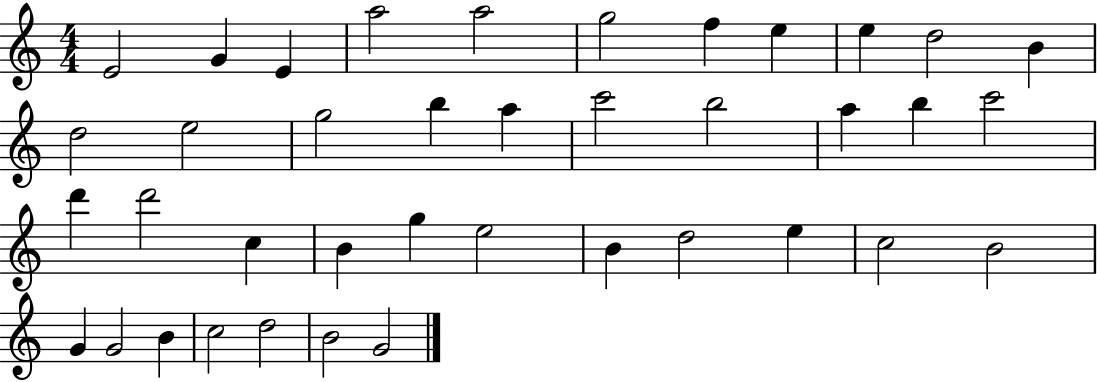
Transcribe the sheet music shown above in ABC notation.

X:1
T:
M:4/4
L:1/8
K:C
E4 G2 E2 | a4 a4 | g4 f2 e2 | e2 d4 B2 |
d4 e4 | g4 b2 a2 | c'4 b4 | a2 b2 c'4 |
d'2 d'4 c2 | B2 g2 e4 | B2 d4 e2 | c4 B4 |
G2 G4 B2 | c4 d4 | B4 G4 |]